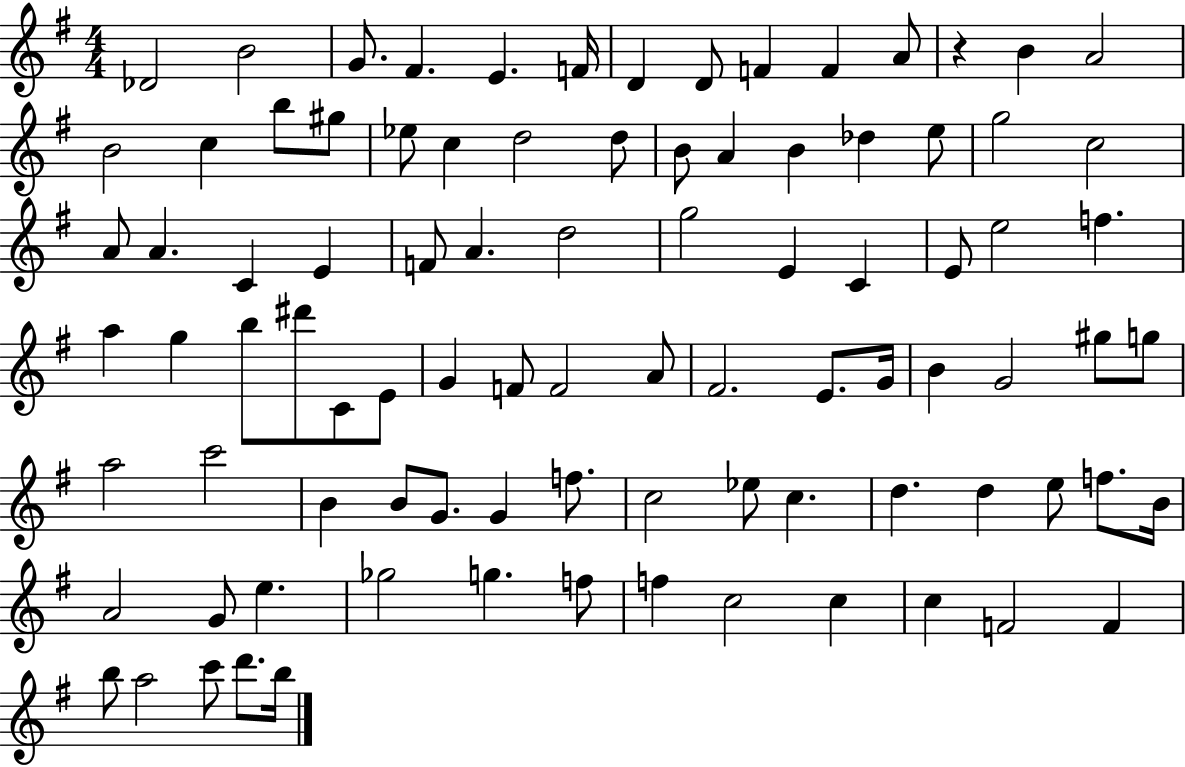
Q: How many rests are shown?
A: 1